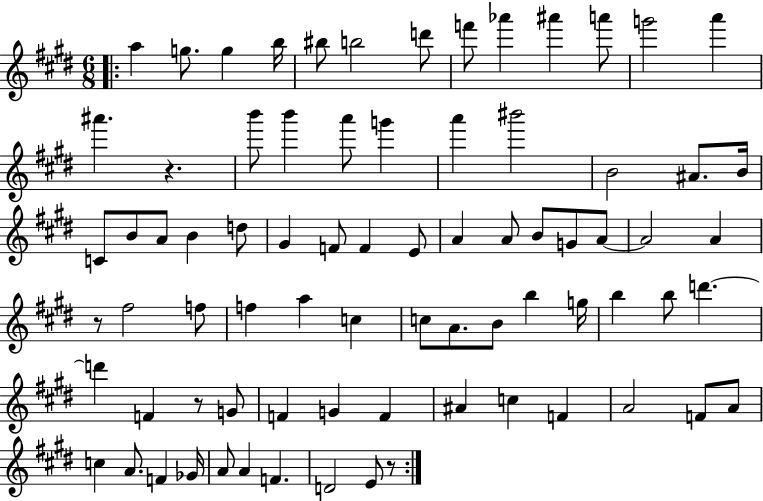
A5/q G5/e. G5/q B5/s B#5/e B5/h D6/e F6/e Ab6/q A#6/q A6/e G6/h A6/q A#6/q. R/q. B6/e B6/q A6/e G6/q A6/q B#6/h B4/h A#4/e. B4/s C4/e B4/e A4/e B4/q D5/e G#4/q F4/e F4/q E4/e A4/q A4/e B4/e G4/e A4/e A4/h A4/q R/e F#5/h F5/e F5/q A5/q C5/q C5/e A4/e. B4/e B5/q G5/s B5/q B5/e D6/q. D6/q F4/q R/e G4/e F4/q G4/q F4/q A#4/q C5/q F4/q A4/h F4/e A4/e C5/q A4/e. F4/q Gb4/s A4/e A4/q F4/q. D4/h E4/e R/e